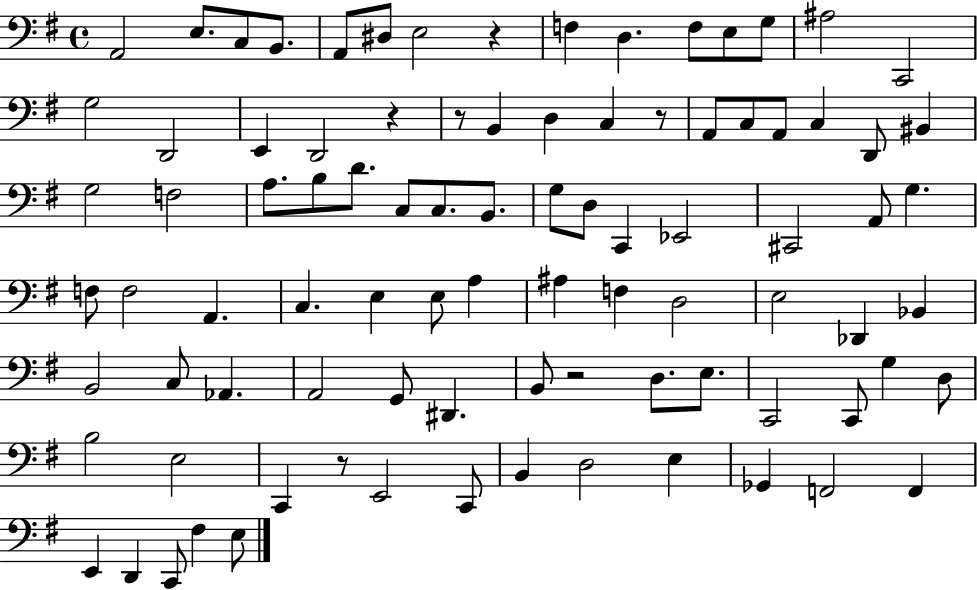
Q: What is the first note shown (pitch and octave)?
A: A2